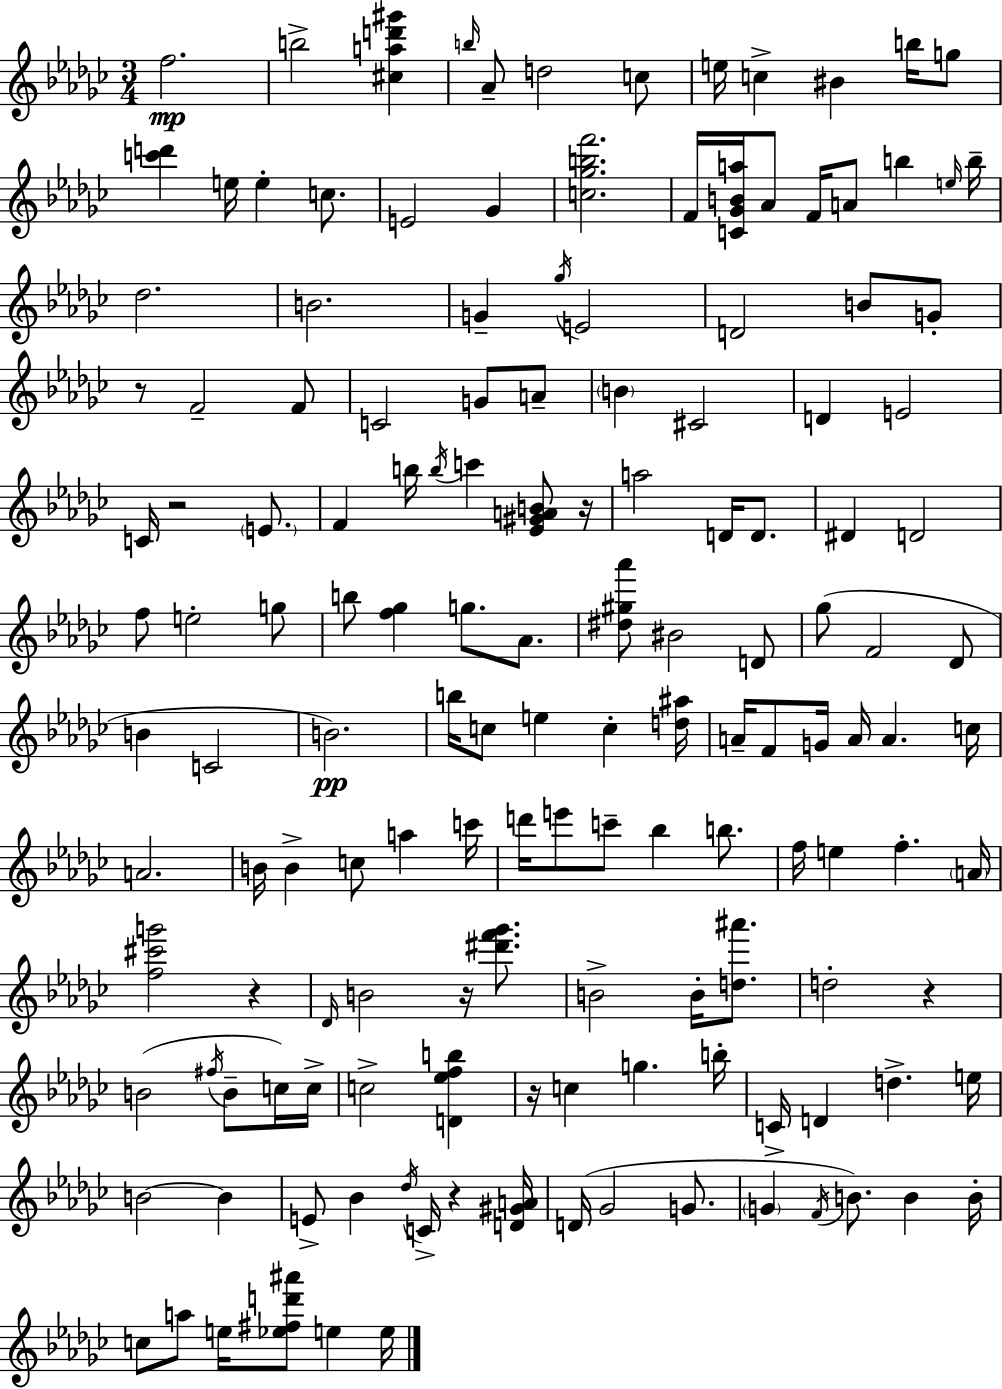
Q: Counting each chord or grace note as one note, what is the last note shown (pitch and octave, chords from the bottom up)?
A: E5